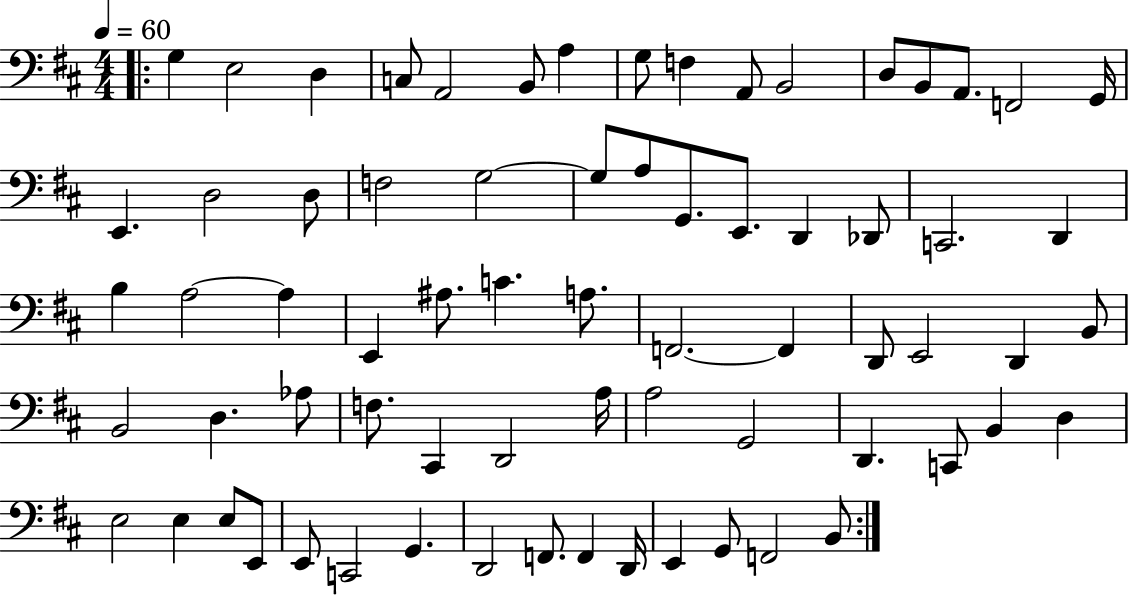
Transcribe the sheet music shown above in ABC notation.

X:1
T:
M:4/4
L:1/8
Q:1/4=60
K:D clef=bass
|: G,2 E,4 D,2 | =C, A,,4 B,, A,2 | G, =F,2 A,, B,,4 | D, B,, A,,3/2 =F,,4 G,,/2 |
E,,3 D,4 D, | =F,4 G,4- | G, A, G,,3/2 E,,3/2 D,,2 _D,, | =C,,6 D,,2 |
B,2 A,4- A,2 | E,,2 ^A,3/2 =C3 =A,3/2 | =F,,6- =F,,2 | D,, E,,4 D,,2 B,, |
B,,4 D,3 _A, | =F,3/2 C,,2 D,,4 A,/2 | A,4 G,,4 | D,,3 =C,, B,,2 D,2 |
E,4 E,2 E, E,, | E,, =C,,4 G,,3 | D,,4 =F,,3/2 =F,,2 D,,/2 | E,,2 G,, =F,,4 B,, :|